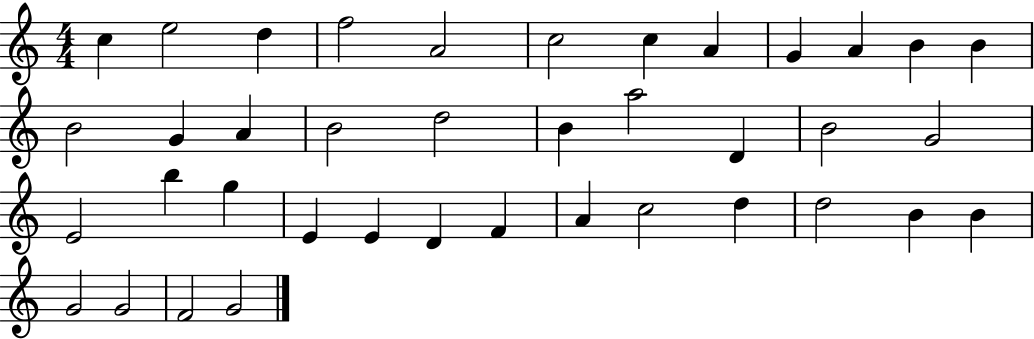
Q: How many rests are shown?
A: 0